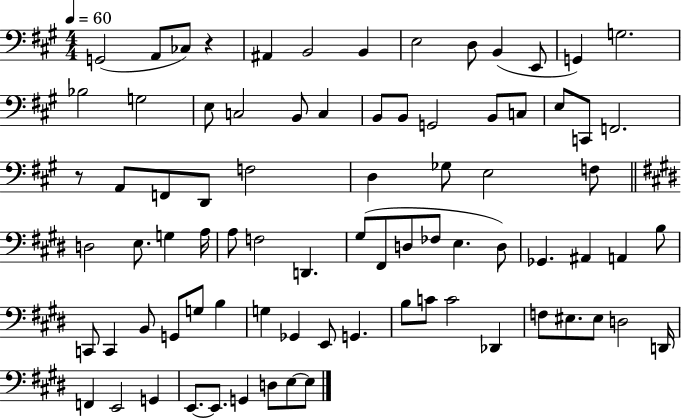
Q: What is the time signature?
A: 4/4